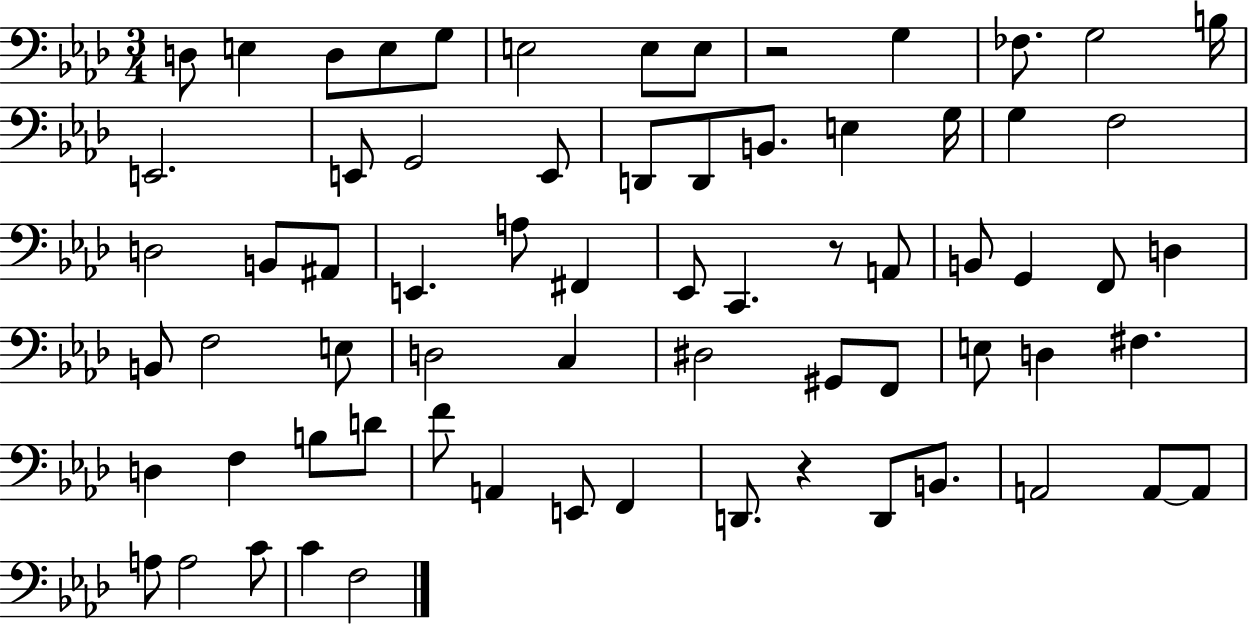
{
  \clef bass
  \numericTimeSignature
  \time 3/4
  \key aes \major
  d8 e4 d8 e8 g8 | e2 e8 e8 | r2 g4 | fes8. g2 b16 | \break e,2. | e,8 g,2 e,8 | d,8 d,8 b,8. e4 g16 | g4 f2 | \break d2 b,8 ais,8 | e,4. a8 fis,4 | ees,8 c,4. r8 a,8 | b,8 g,4 f,8 d4 | \break b,8 f2 e8 | d2 c4 | dis2 gis,8 f,8 | e8 d4 fis4. | \break d4 f4 b8 d'8 | f'8 a,4 e,8 f,4 | d,8. r4 d,8 b,8. | a,2 a,8~ a,8 | \break a8 a2 c'8 | c'4 f2 | \bar "|."
}